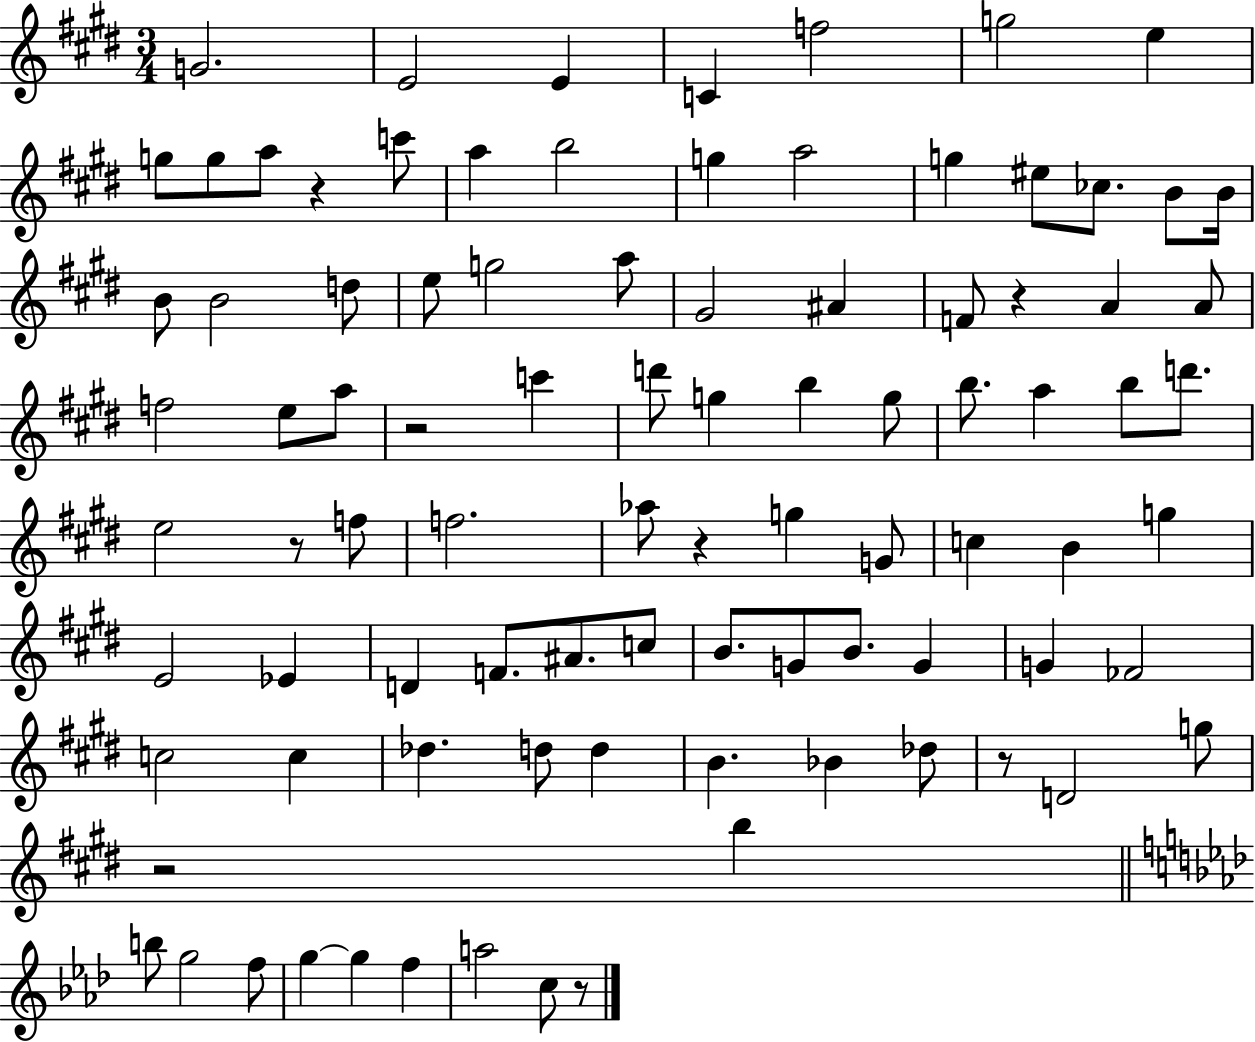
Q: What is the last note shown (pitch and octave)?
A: C5